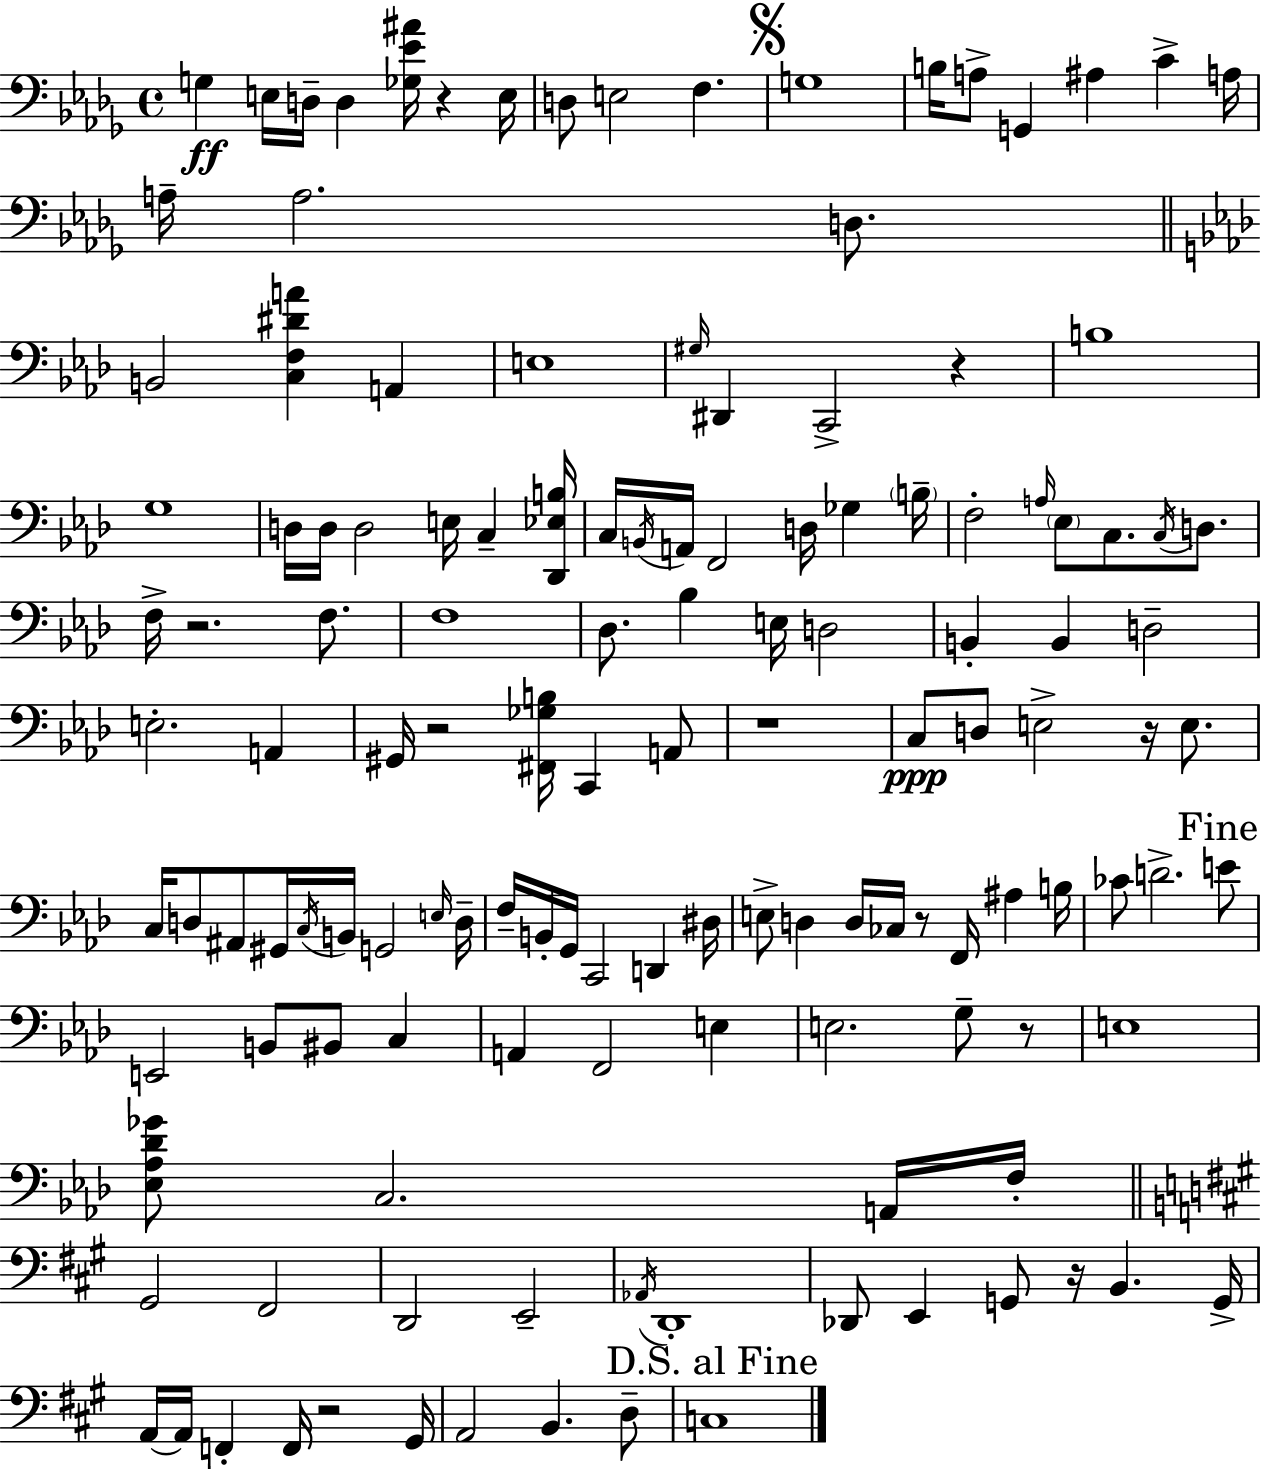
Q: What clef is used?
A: bass